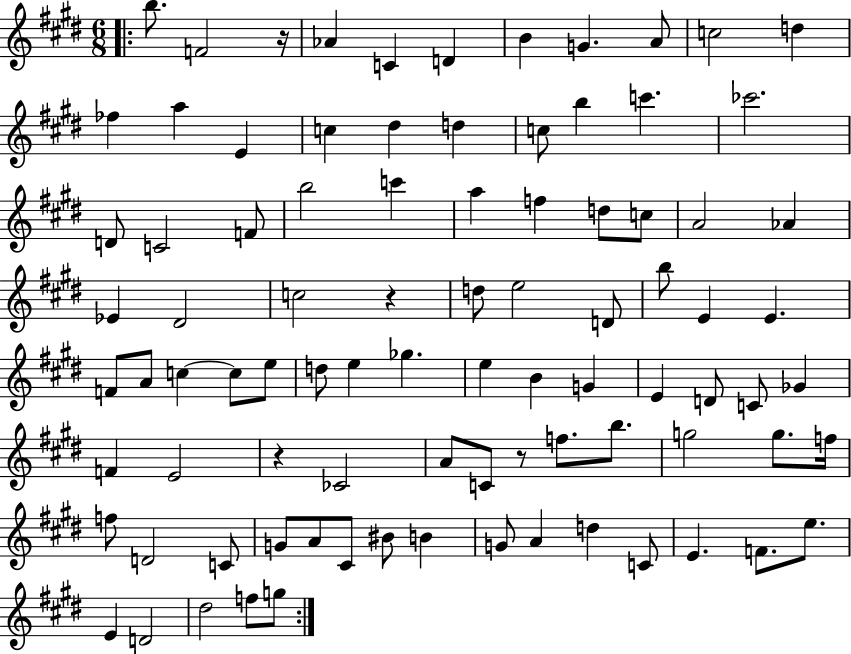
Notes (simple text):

B5/e. F4/h R/s Ab4/q C4/q D4/q B4/q G4/q. A4/e C5/h D5/q Fb5/q A5/q E4/q C5/q D#5/q D5/q C5/e B5/q C6/q. Cb6/h. D4/e C4/h F4/e B5/h C6/q A5/q F5/q D5/e C5/e A4/h Ab4/q Eb4/q D#4/h C5/h R/q D5/e E5/h D4/e B5/e E4/q E4/q. F4/e A4/e C5/q C5/e E5/e D5/e E5/q Gb5/q. E5/q B4/q G4/q E4/q D4/e C4/e Gb4/q F4/q E4/h R/q Cb4/h A4/e C4/e R/e F5/e. B5/e. G5/h G5/e. F5/s F5/e D4/h C4/e G4/e A4/e C#4/e B#4/e B4/q G4/e A4/q D5/q C4/e E4/q. F4/e. E5/e. E4/q D4/h D#5/h F5/e G5/e